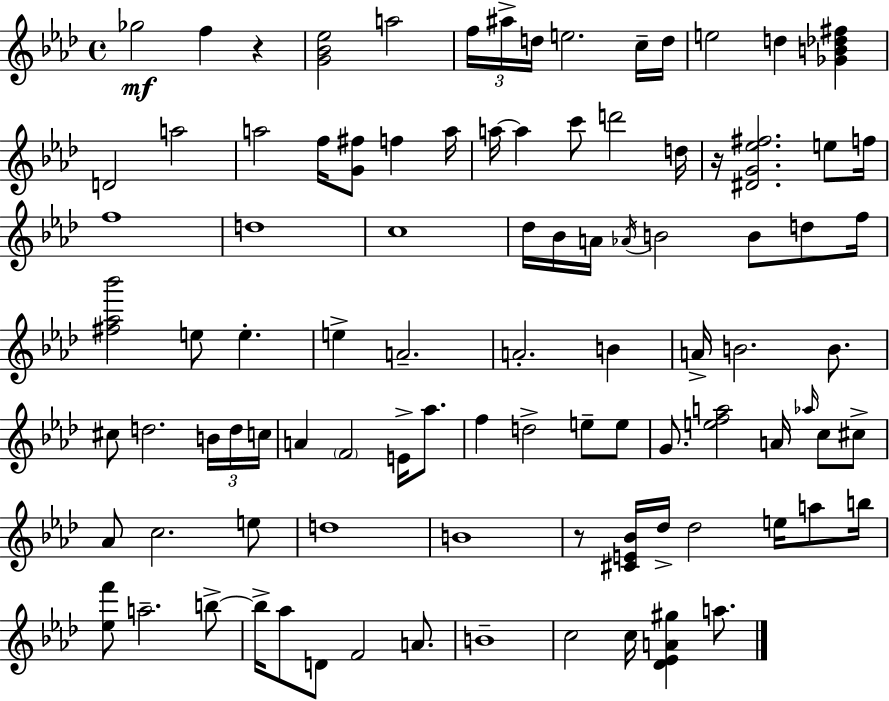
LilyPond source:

{
  \clef treble
  \time 4/4
  \defaultTimeSignature
  \key aes \major
  ges''2\mf f''4 r4 | <g' bes' ees''>2 a''2 | \tuplet 3/2 { f''16 ais''16-> d''16 } e''2. c''16-- d''16 | e''2 d''4 <ges' b' des'' fis''>4 | \break d'2 a''2 | a''2 f''16 <g' fis''>8 f''4 a''16 | a''16~ a''4 c'''8 d'''2 d''16 | r16 <dis' g' ees'' fis''>2. e''8 f''16 | \break f''1 | d''1 | c''1 | des''16 bes'16 a'16 \acciaccatura { aes'16 } b'2 b'8 d''8 f''16 | \break <fis'' aes'' bes'''>2 e''8 e''4.-. | e''4-> a'2.-- | a'2.-. b'4 | a'16-> b'2. b'8. | \break cis''8 d''2. \tuplet 3/2 { b'16 d''16 c''16 } | a'4 \parenthesize f'2 e'16-> aes''8. | f''4 d''2-> e''8-- e''8 | g'8. <e'' f'' a''>2 a'16 \grace { aes''16 } c''8 cis''8-> | \break aes'8 c''2. e''8 | d''1 | b'1 | r8 <cis' e' bes'>16 des''16-> des''2 e''16 a''8 b''16 | \break <ees'' f'''>8 a''2.-- b''8->~ | b''16-> aes''8 d'8 f'2 a'8. | b'1-- | c''2 c''16 <des' ees' a' gis''>4 a''8. | \break \bar "|."
}